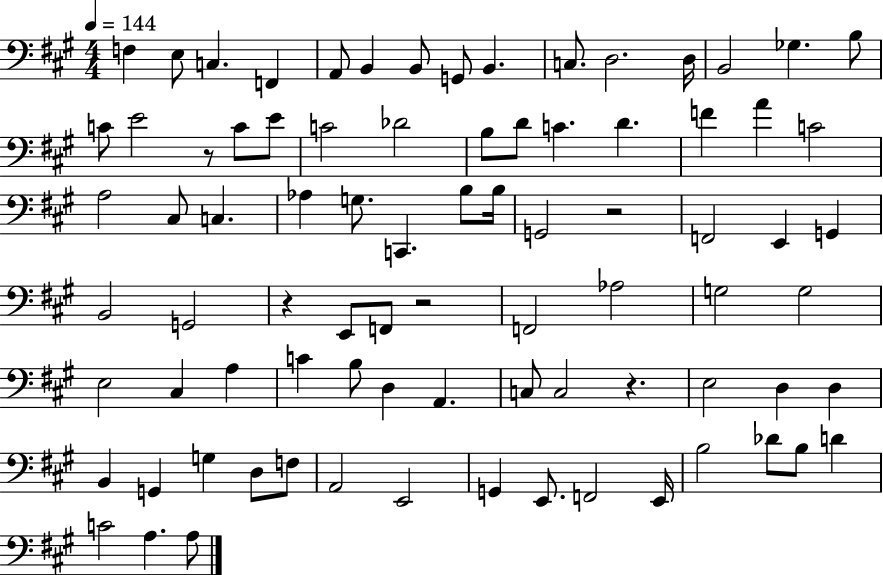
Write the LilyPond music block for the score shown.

{
  \clef bass
  \numericTimeSignature
  \time 4/4
  \key a \major
  \tempo 4 = 144
  f4 e8 c4. f,4 | a,8 b,4 b,8 g,8 b,4. | c8. d2. d16 | b,2 ges4. b8 | \break c'8 e'2 r8 c'8 e'8 | c'2 des'2 | b8 d'8 c'4. d'4. | f'4 a'4 c'2 | \break a2 cis8 c4. | aes4 g8. c,4. b8 b16 | g,2 r2 | f,2 e,4 g,4 | \break b,2 g,2 | r4 e,8 f,8 r2 | f,2 aes2 | g2 g2 | \break e2 cis4 a4 | c'4 b8 d4 a,4. | c8 c2 r4. | e2 d4 d4 | \break b,4 g,4 g4 d8 f8 | a,2 e,2 | g,4 e,8. f,2 e,16 | b2 des'8 b8 d'4 | \break c'2 a4. a8 | \bar "|."
}